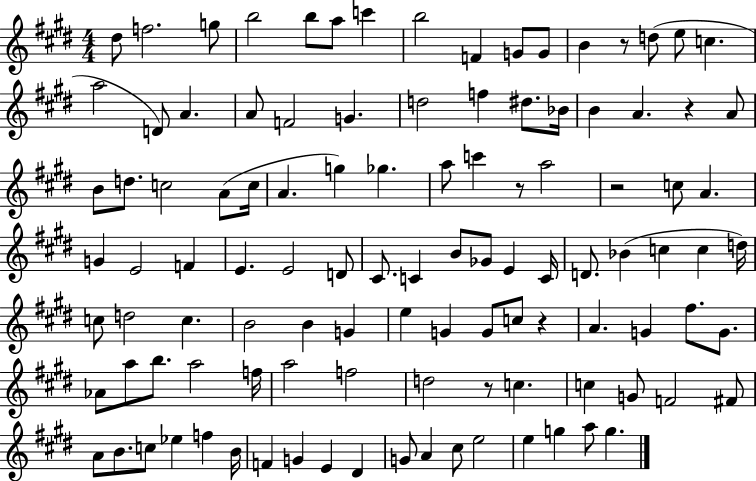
{
  \clef treble
  \numericTimeSignature
  \time 4/4
  \key e \major
  dis''8 f''2. g''8 | b''2 b''8 a''8 c'''4 | b''2 f'4 g'8 g'8 | b'4 r8 d''8( e''8 c''4. | \break a''2 d'8) a'4. | a'8 f'2 g'4. | d''2 f''4 dis''8. bes'16 | b'4 a'4. r4 a'8 | \break b'8 d''8. c''2 a'8( c''16 | a'4. g''4) ges''4. | a''8 c'''4 r8 a''2 | r2 c''8 a'4. | \break g'4 e'2 f'4 | e'4. e'2 d'8 | cis'8. c'4 b'8 ges'8 e'4 c'16 | d'8. bes'4( c''4 c''4 d''16) | \break c''8 d''2 c''4. | b'2 b'4 g'4 | e''4 g'4 g'8 c''8 r4 | a'4. g'4 fis''8. g'8. | \break aes'8 a''8 b''8. a''2 f''16 | a''2 f''2 | d''2 r8 c''4. | c''4 g'8 f'2 fis'8 | \break a'8 b'8. c''8 ees''4 f''4 b'16 | f'4 g'4 e'4 dis'4 | g'8 a'4 cis''8 e''2 | e''4 g''4 a''8 g''4. | \break \bar "|."
}